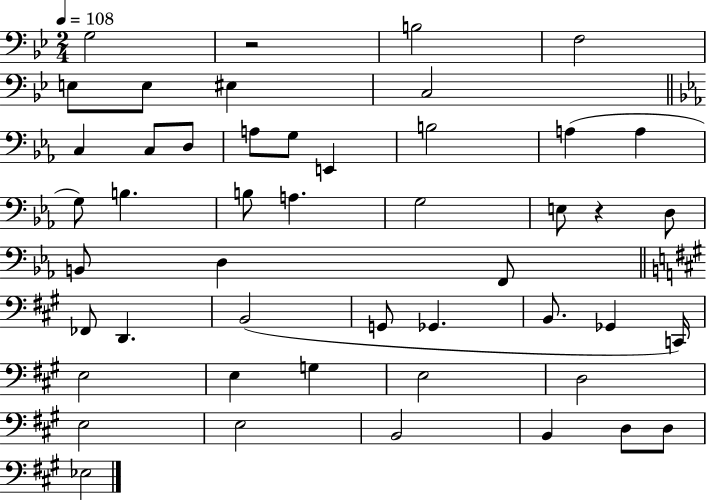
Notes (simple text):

G3/h R/h B3/h F3/h E3/e E3/e E#3/q C3/h C3/q C3/e D3/e A3/e G3/e E2/q B3/h A3/q A3/q G3/e B3/q. B3/e A3/q. G3/h E3/e R/q D3/e B2/e D3/q F2/e Fb2/e D2/q. B2/h G2/e Gb2/q. B2/e. Gb2/q C2/s E3/h E3/q G3/q E3/h D3/h E3/h E3/h B2/h B2/q D3/e D3/e Eb3/h